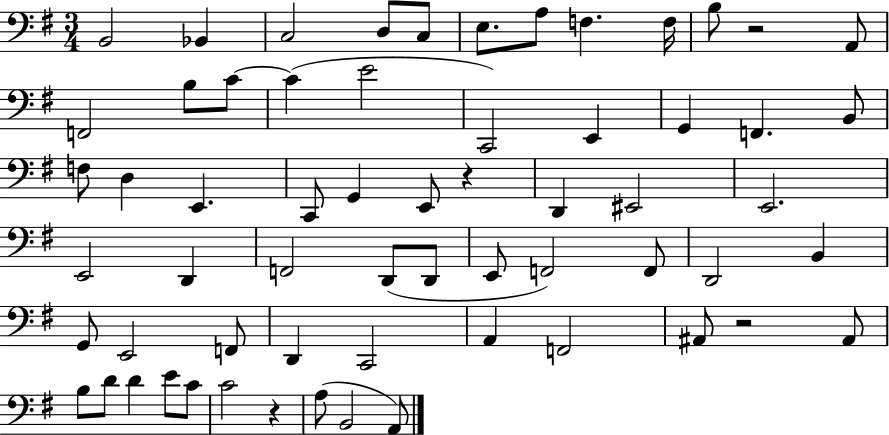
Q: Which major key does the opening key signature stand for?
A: G major